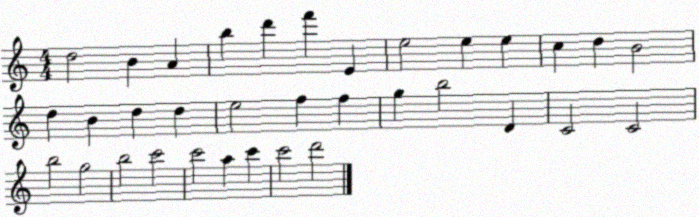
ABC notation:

X:1
T:
M:4/4
L:1/8
K:C
d4 B2 A2 | b2 d'2 f'2 E2 | e4 e2 e2 | c2 d2 B4 |
d2 B2 d2 d2 | e4 f2 f2 | g2 b4 D2 | C4 C4 |
b4 g4 | b4 c'4 | c'4 a2 c'2 | c'4 d'4 |]